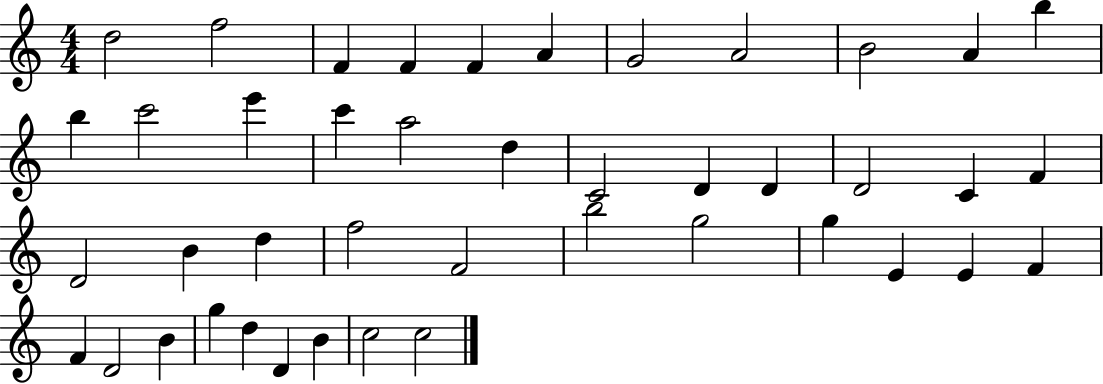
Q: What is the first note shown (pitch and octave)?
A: D5